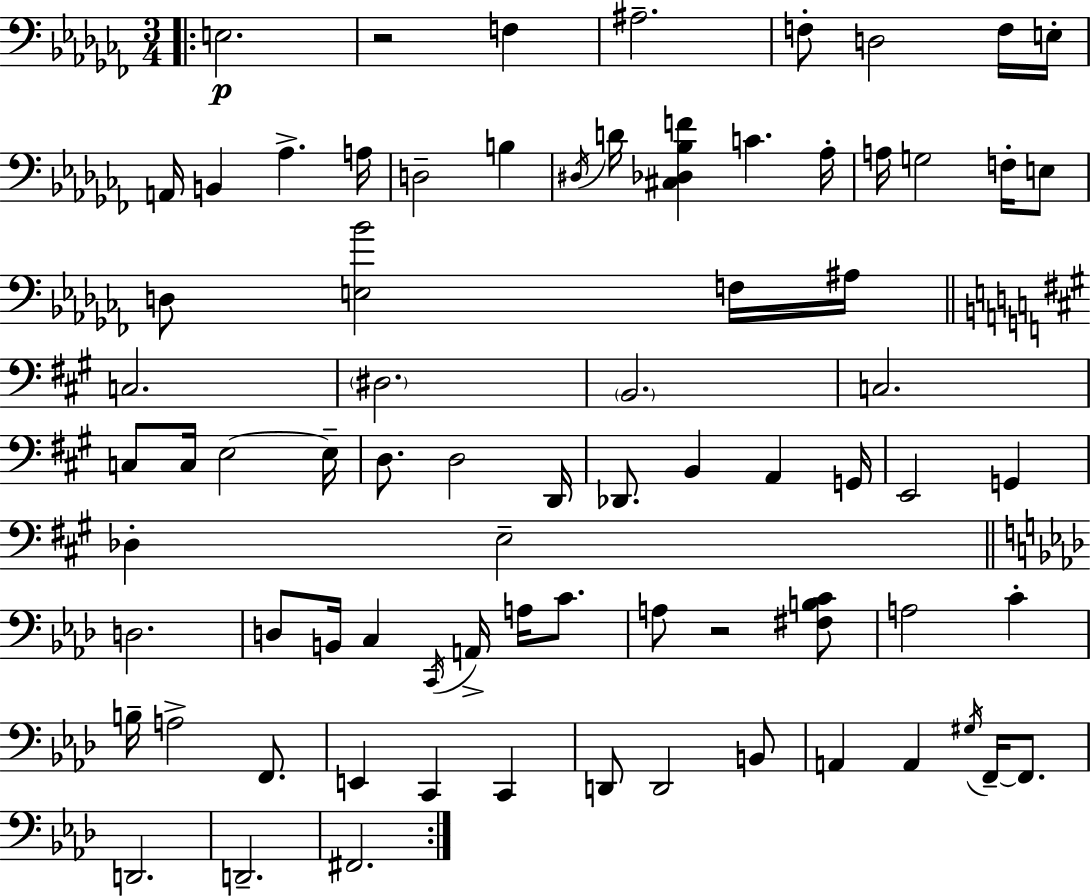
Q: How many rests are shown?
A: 2